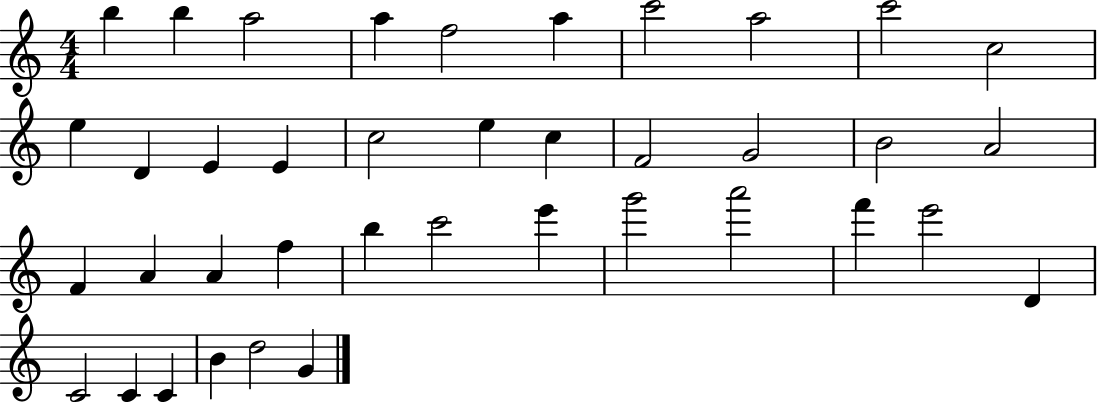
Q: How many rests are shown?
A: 0